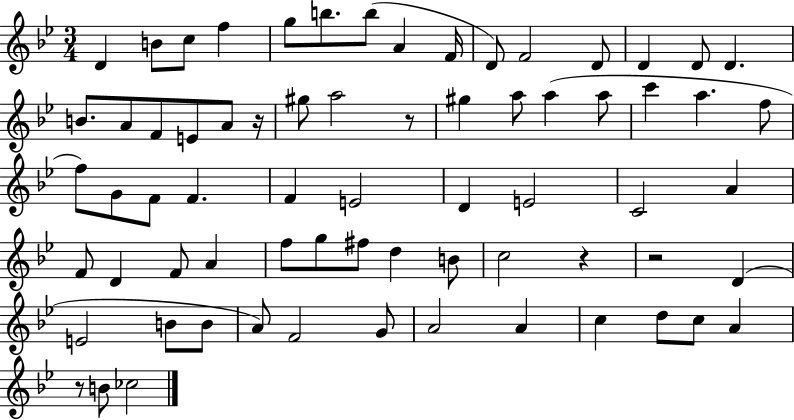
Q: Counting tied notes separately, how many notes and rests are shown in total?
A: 69